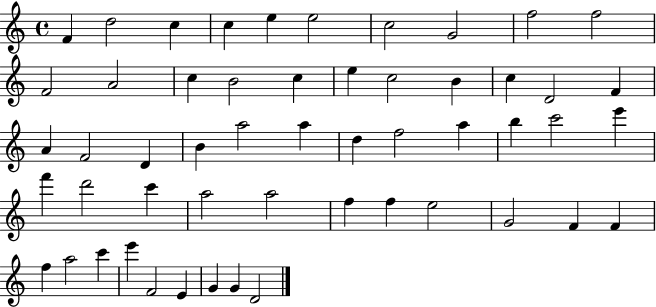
{
  \clef treble
  \time 4/4
  \defaultTimeSignature
  \key c \major
  f'4 d''2 c''4 | c''4 e''4 e''2 | c''2 g'2 | f''2 f''2 | \break f'2 a'2 | c''4 b'2 c''4 | e''4 c''2 b'4 | c''4 d'2 f'4 | \break a'4 f'2 d'4 | b'4 a''2 a''4 | d''4 f''2 a''4 | b''4 c'''2 e'''4 | \break f'''4 d'''2 c'''4 | a''2 a''2 | f''4 f''4 e''2 | g'2 f'4 f'4 | \break f''4 a''2 c'''4 | e'''4 f'2 e'4 | g'4 g'4 d'2 | \bar "|."
}